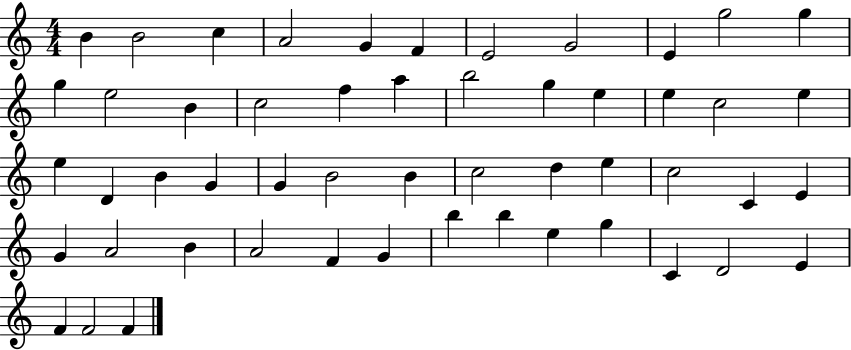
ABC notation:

X:1
T:
M:4/4
L:1/8
K:C
B2 B4 c2 | A4 G2 F2 | E4 G4 | E2 g4 g2 |
g2 e4 B2 | c4 f2 a2 | b4 g2 e2 | e2 c4 e2 |
e2 D2 B2 G2 | G2 B4 B2 | c4 d2 e2 | c4 C2 E2 |
G2 A4 B2 | A4 F2 G2 | b2 b2 e2 g2 | C2 D4 E2 |
F2 F4 F2 |]